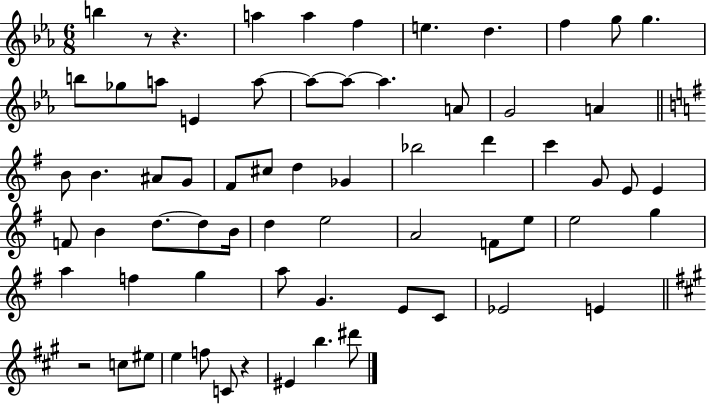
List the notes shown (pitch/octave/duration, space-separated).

B5/q R/e R/q. A5/q A5/q F5/q E5/q. D5/q. F5/q G5/e G5/q. B5/e Gb5/e A5/e E4/q A5/e A5/e A5/e A5/q. A4/e G4/h A4/q B4/e B4/q. A#4/e G4/e F#4/e C#5/e D5/q Gb4/q Bb5/h D6/q C6/q G4/e E4/e E4/q F4/e B4/q D5/e. D5/e B4/s D5/q E5/h A4/h F4/e E5/e E5/h G5/q A5/q F5/q G5/q A5/e G4/q. E4/e C4/e Eb4/h E4/q R/h C5/e E#5/e E5/q F5/e C4/e R/q E#4/q B5/q. D#6/e